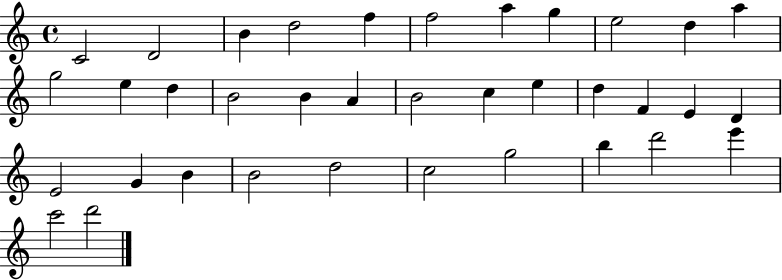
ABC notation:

X:1
T:
M:C
L:1/8
K:C
C4 D4 | B2 d4 f2 | f4 a2 g2 | e4 d2 a2 |
g4 e2 d2 | B4 B2 A2 | B4 c2 e2 | d2 F2 E2 D2 |
E4 G2 B2 | B4 d4 | c4 g4 | b2 d'4 e'2 |
c'4 d'4 |]